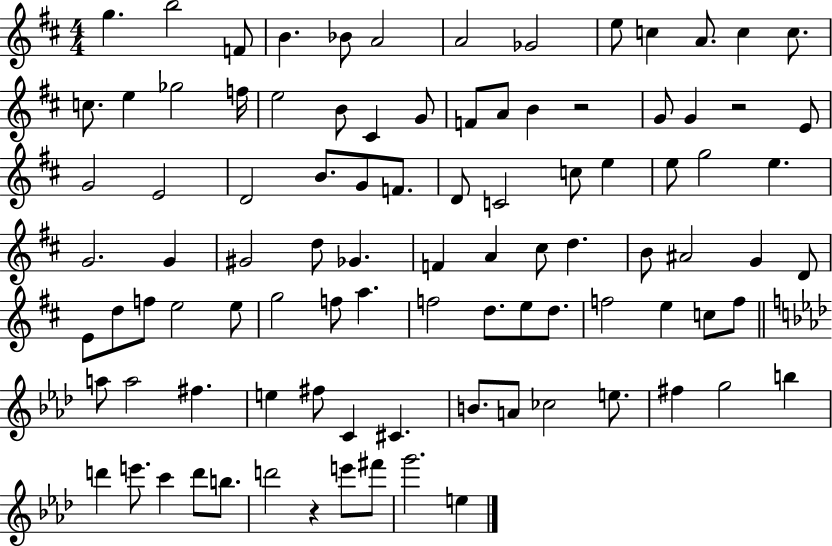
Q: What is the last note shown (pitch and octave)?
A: E5